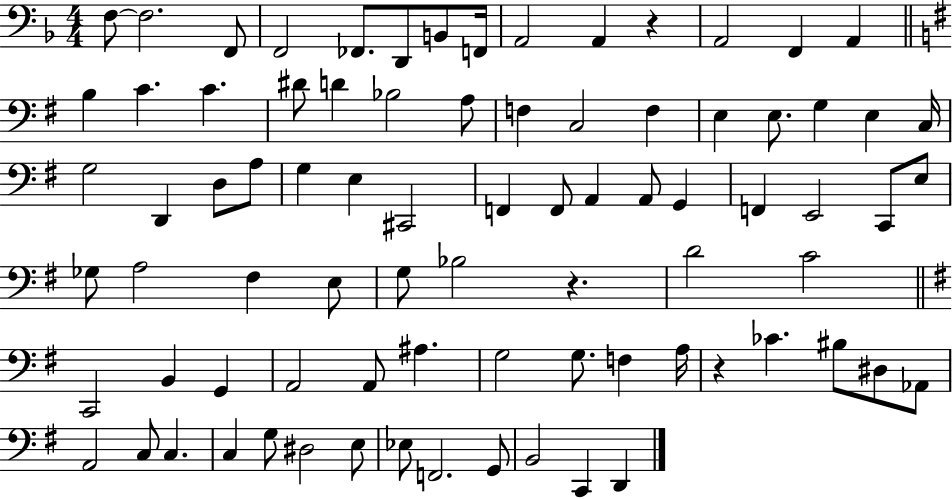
{
  \clef bass
  \numericTimeSignature
  \time 4/4
  \key f \major
  f8~ f2. f,8 | f,2 fes,8. d,8 b,8 f,16 | a,2 a,4 r4 | a,2 f,4 a,4 | \break \bar "||" \break \key g \major b4 c'4. c'4. | dis'8 d'4 bes2 a8 | f4 c2 f4 | e4 e8. g4 e4 c16 | \break g2 d,4 d8 a8 | g4 e4 cis,2 | f,4 f,8 a,4 a,8 g,4 | f,4 e,2 c,8 e8 | \break ges8 a2 fis4 e8 | g8 bes2 r4. | d'2 c'2 | \bar "||" \break \key e \minor c,2 b,4 g,4 | a,2 a,8 ais4. | g2 g8. f4 a16 | r4 ces'4. bis8 dis8 aes,8 | \break a,2 c8 c4. | c4 g8 dis2 e8 | ees8 f,2. g,8 | b,2 c,4 d,4 | \break \bar "|."
}